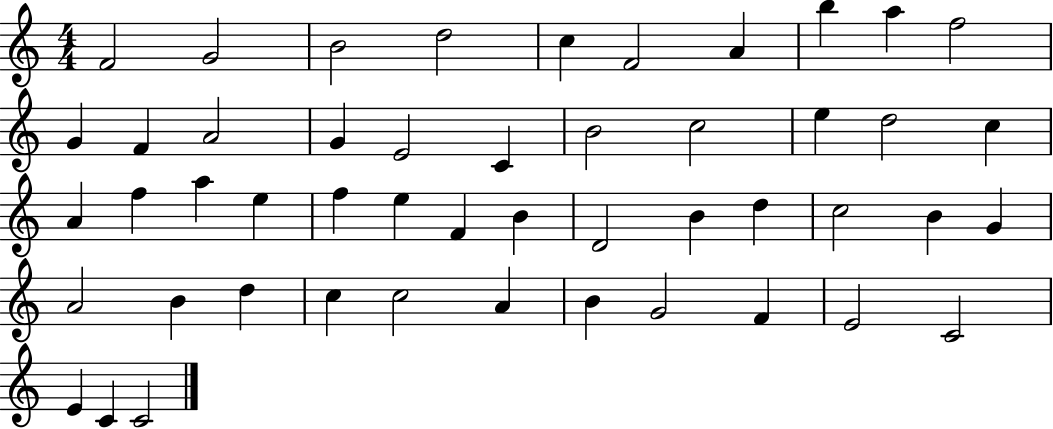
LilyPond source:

{
  \clef treble
  \numericTimeSignature
  \time 4/4
  \key c \major
  f'2 g'2 | b'2 d''2 | c''4 f'2 a'4 | b''4 a''4 f''2 | \break g'4 f'4 a'2 | g'4 e'2 c'4 | b'2 c''2 | e''4 d''2 c''4 | \break a'4 f''4 a''4 e''4 | f''4 e''4 f'4 b'4 | d'2 b'4 d''4 | c''2 b'4 g'4 | \break a'2 b'4 d''4 | c''4 c''2 a'4 | b'4 g'2 f'4 | e'2 c'2 | \break e'4 c'4 c'2 | \bar "|."
}